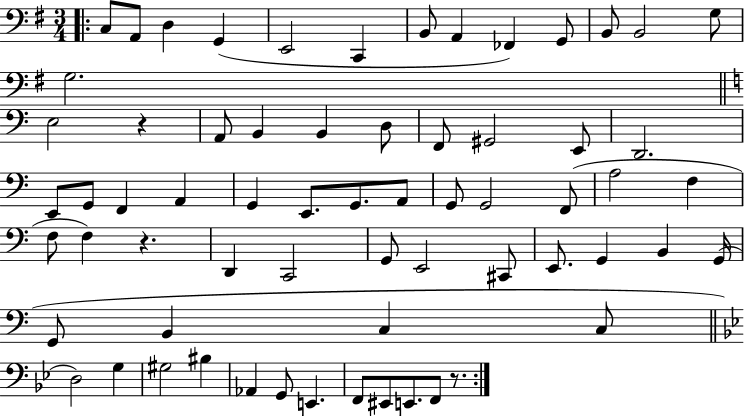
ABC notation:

X:1
T:
M:3/4
L:1/8
K:G clef=bass
|: C, A,, D,2 (G,,2 | E,,4 C,,2 | B,, A,,2 _F,,2) G,, | B,, B,,4 G, |
G,6 ||
K:Am clef=bass
E,4 z2 | A,, B,,2 B,,2 D, | F,, ^G,,4 E,, | D,,6 |
E,, G,, F,,2 A,,2 | G,,2 E,,3/2 G,,3/2 A,, | G,, G,,4 (F,, | A,4 F,2 |
F, F,2) z3 | D,,2 C,,4 | G,, E,,4 ^C,, | E,,3/2 G,,2 B,,2 (G,,/2 |
G,, B,,2 C,2 C, ||
K:Bb clef=bass
D,4) G,2 | ^G,4 ^B,2 | _A,,2 G,, =E,,3 | F,, ^E,, =E,,3/2 F,, z3/2 :|